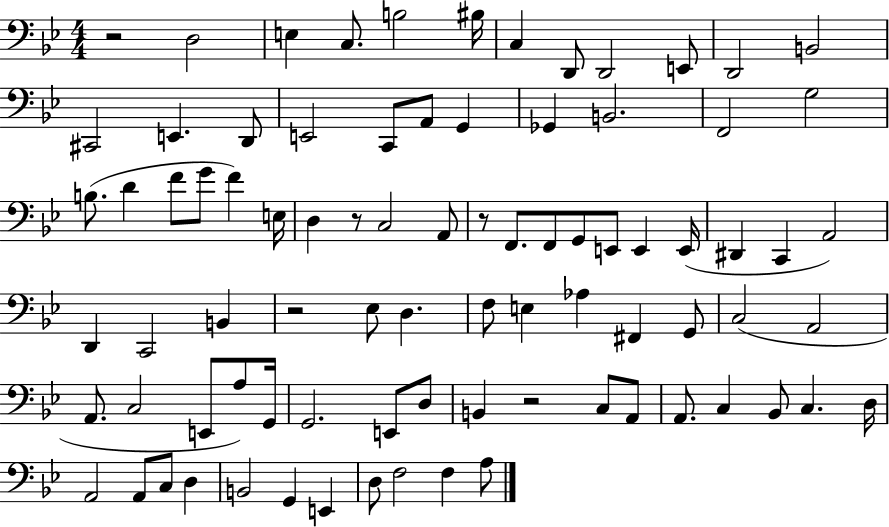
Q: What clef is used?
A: bass